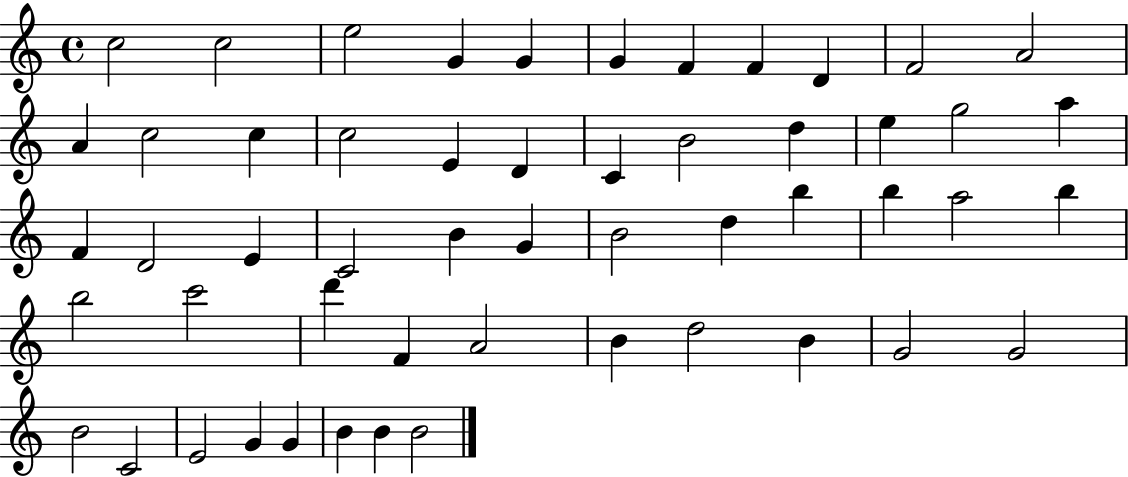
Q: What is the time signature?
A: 4/4